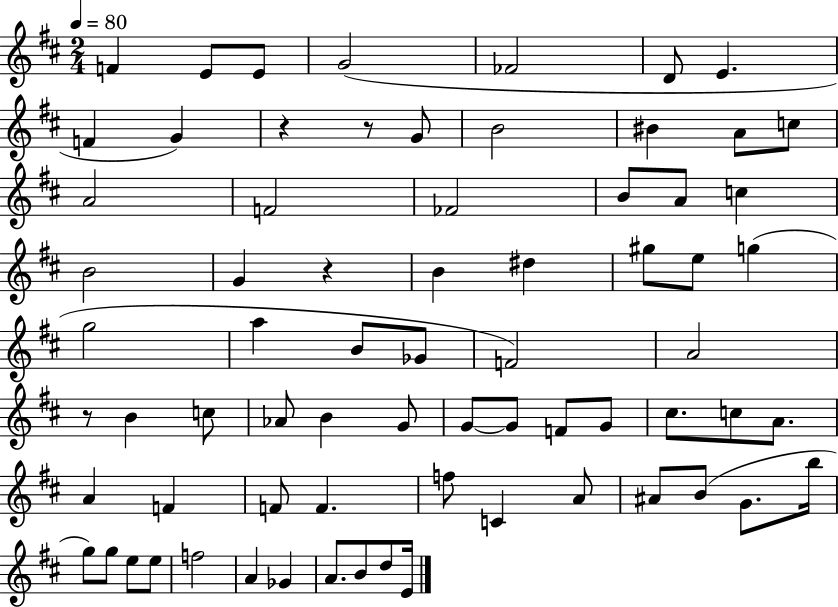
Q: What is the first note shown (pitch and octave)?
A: F4